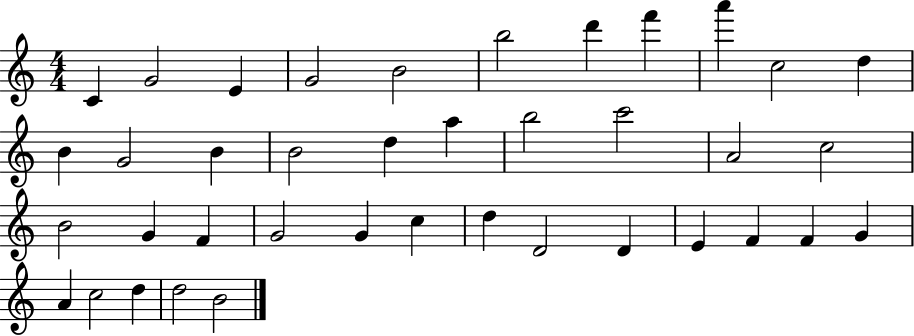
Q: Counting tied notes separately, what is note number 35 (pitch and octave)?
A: A4